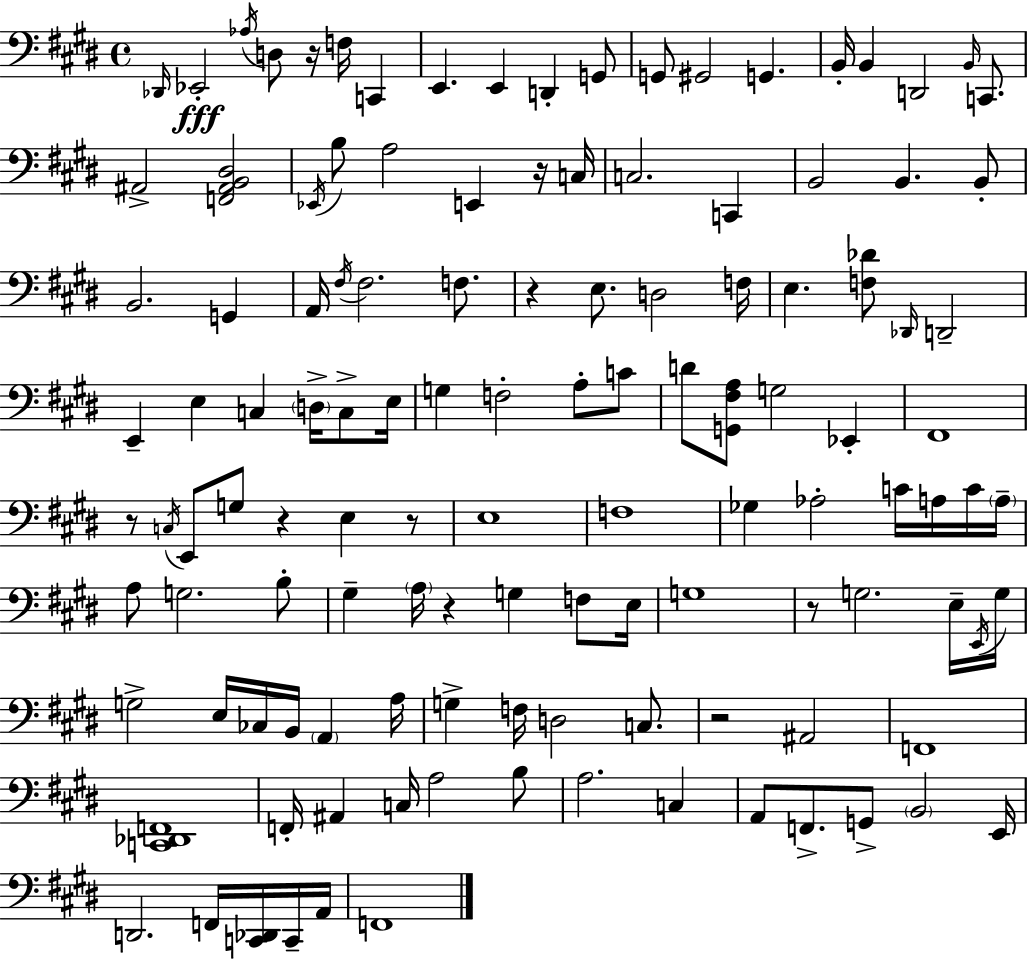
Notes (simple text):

{Db2/s} Eb2/h {Ab3/s} D3/e R/s F3/s C2/q E2/q. E2/q D2/q G2/e G2/e G#2/h G2/q. B2/s B2/q D2/h {B2/s} C2/e. A#2/h [F2,A#2,B2,D#3]/h {Eb2/s} B3/e A3/h E2/q R/s C3/s C3/h. C2/q B2/h B2/q. B2/e B2/h. G2/q A2/s {F#3/s} F#3/h. F3/e. R/q E3/e. D3/h F3/s E3/q. [F3,Db4]/e {Db2/s} D2/h E2/q E3/q C3/q D3/s C3/e E3/s G3/q F3/h A3/e C4/e D4/e [G2,F#3,A3]/e G3/h Eb2/q F#2/w R/e {C3/s} E2/e G3/e R/q E3/q R/e E3/w F3/w Gb3/q Ab3/h C4/s A3/s C4/s A3/s A3/e G3/h. B3/e G#3/q A3/s R/q G3/q F3/e E3/s G3/w R/e G3/h. E3/s {E2/s} G3/s G3/h E3/s Cb3/s B2/s A2/q A3/s G3/q F3/s D3/h C3/e. R/h A#2/h F2/w [C2,Db2,F2]/w F2/s A#2/q C3/s A3/h B3/e A3/h. C3/q A2/e F2/e. G2/e B2/h E2/s D2/h. F2/s [C2,Db2]/s C2/s A2/s F2/w